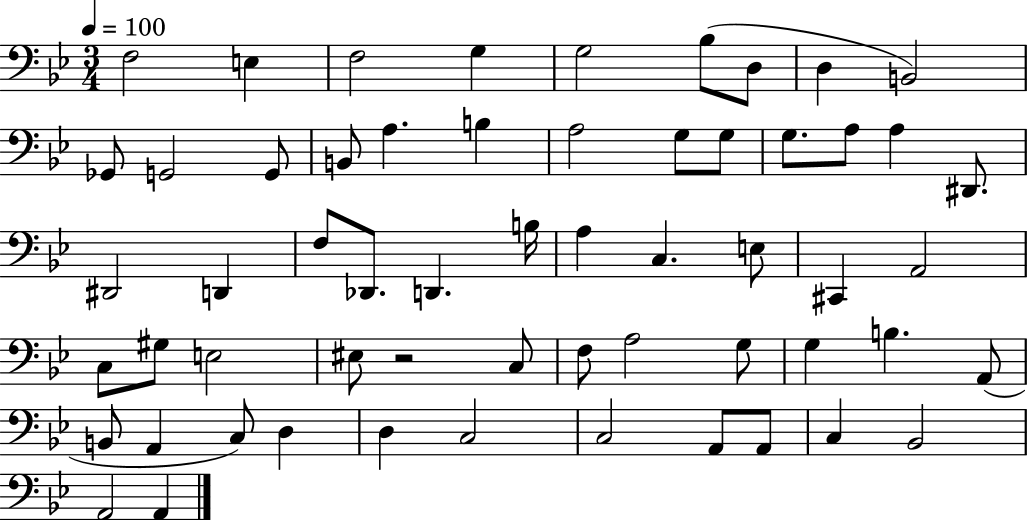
{
  \clef bass
  \numericTimeSignature
  \time 3/4
  \key bes \major
  \tempo 4 = 100
  f2 e4 | f2 g4 | g2 bes8( d8 | d4 b,2) | \break ges,8 g,2 g,8 | b,8 a4. b4 | a2 g8 g8 | g8. a8 a4 dis,8. | \break dis,2 d,4 | f8 des,8. d,4. b16 | a4 c4. e8 | cis,4 a,2 | \break c8 gis8 e2 | eis8 r2 c8 | f8 a2 g8 | g4 b4. a,8( | \break b,8 a,4 c8) d4 | d4 c2 | c2 a,8 a,8 | c4 bes,2 | \break a,2 a,4 | \bar "|."
}